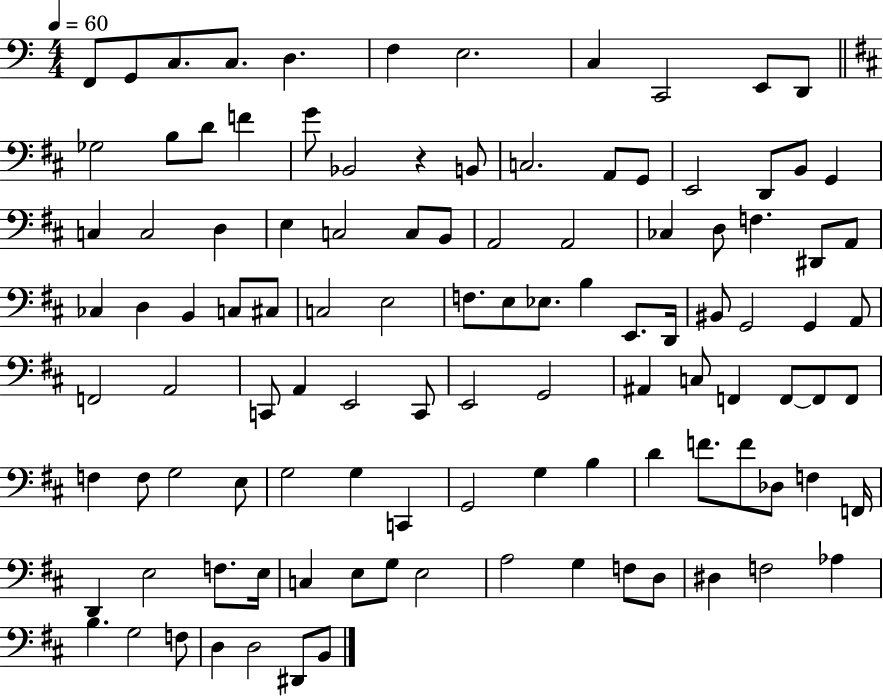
F2/e G2/e C3/e. C3/e. D3/q. F3/q E3/h. C3/q C2/h E2/e D2/e Gb3/h B3/e D4/e F4/q G4/e Bb2/h R/q B2/e C3/h. A2/e G2/e E2/h D2/e B2/e G2/q C3/q C3/h D3/q E3/q C3/h C3/e B2/e A2/h A2/h Cb3/q D3/e F3/q. D#2/e A2/e Cb3/q D3/q B2/q C3/e C#3/e C3/h E3/h F3/e. E3/e Eb3/e. B3/q E2/e. D2/s B#2/e G2/h G2/q A2/e F2/h A2/h C2/e A2/q E2/h C2/e E2/h G2/h A#2/q C3/e F2/q F2/e F2/e F2/e F3/q F3/e G3/h E3/e G3/h G3/q C2/q G2/h G3/q B3/q D4/q F4/e. F4/e Db3/e F3/q F2/s D2/q E3/h F3/e. E3/s C3/q E3/e G3/e E3/h A3/h G3/q F3/e D3/e D#3/q F3/h Ab3/q B3/q. G3/h F3/e D3/q D3/h D#2/e B2/e